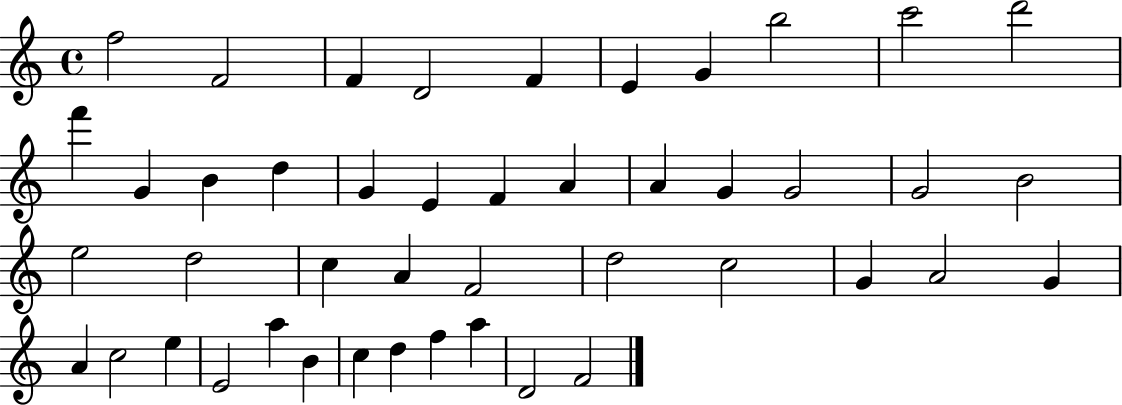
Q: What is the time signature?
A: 4/4